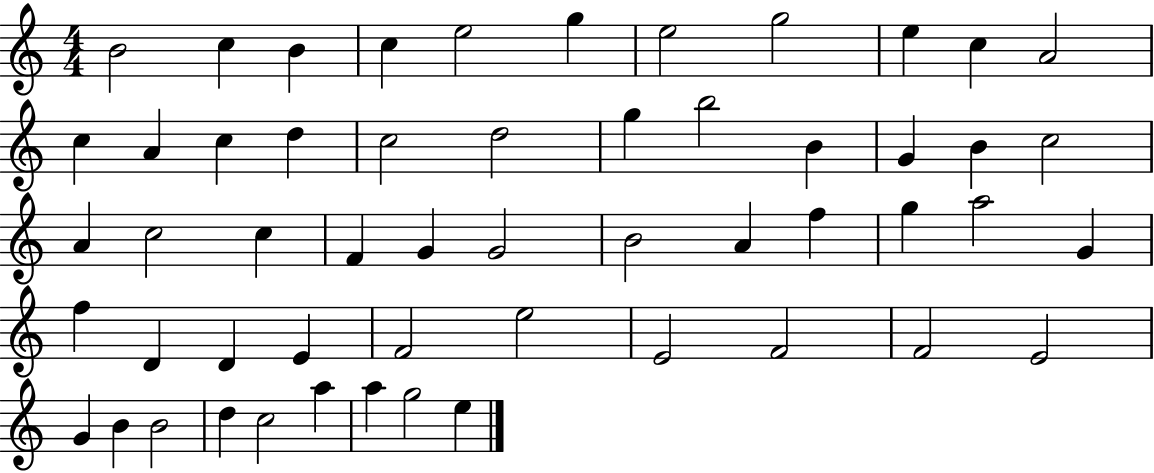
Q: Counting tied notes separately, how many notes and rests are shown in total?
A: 54